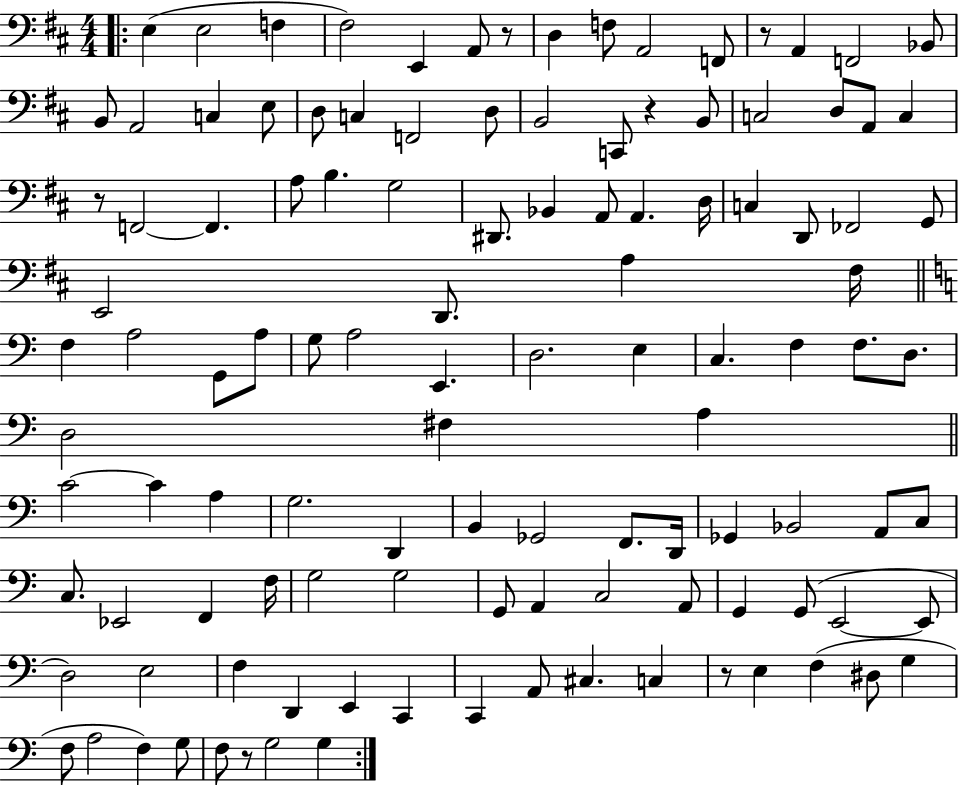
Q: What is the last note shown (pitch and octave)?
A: G3